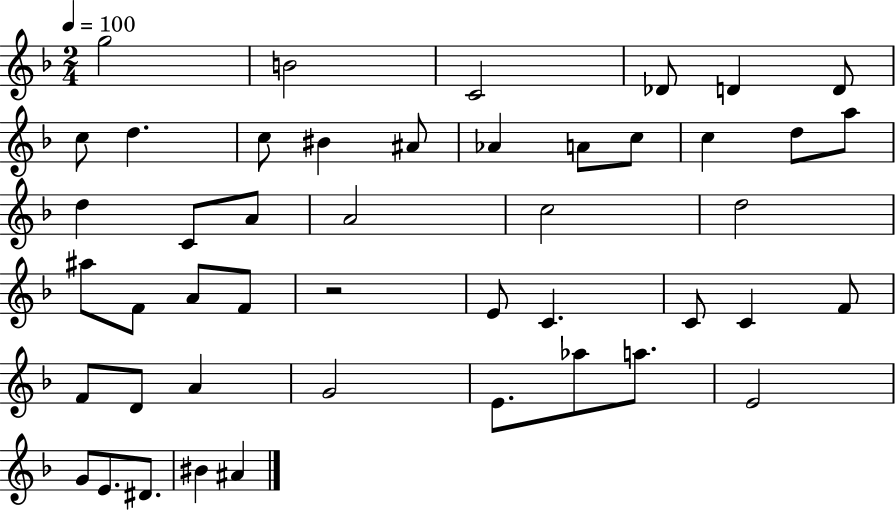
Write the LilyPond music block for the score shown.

{
  \clef treble
  \numericTimeSignature
  \time 2/4
  \key f \major
  \tempo 4 = 100
  g''2 | b'2 | c'2 | des'8 d'4 d'8 | \break c''8 d''4. | c''8 bis'4 ais'8 | aes'4 a'8 c''8 | c''4 d''8 a''8 | \break d''4 c'8 a'8 | a'2 | c''2 | d''2 | \break ais''8 f'8 a'8 f'8 | r2 | e'8 c'4. | c'8 c'4 f'8 | \break f'8 d'8 a'4 | g'2 | e'8. aes''8 a''8. | e'2 | \break g'8 e'8. dis'8. | bis'4 ais'4 | \bar "|."
}